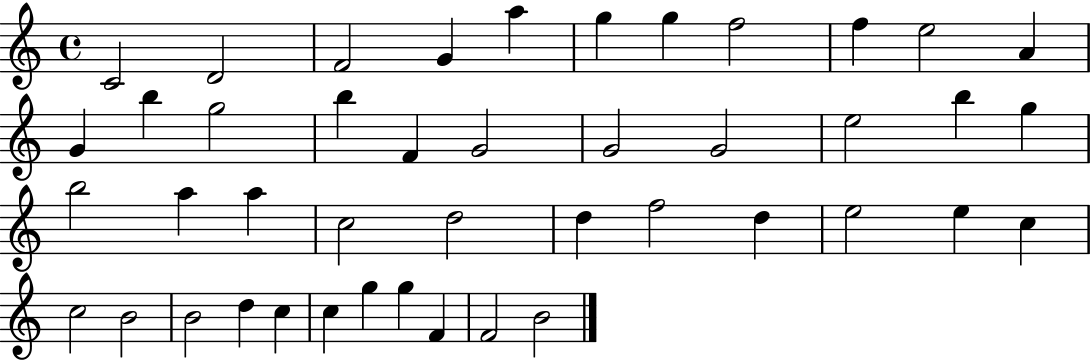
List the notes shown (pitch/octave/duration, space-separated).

C4/h D4/h F4/h G4/q A5/q G5/q G5/q F5/h F5/q E5/h A4/q G4/q B5/q G5/h B5/q F4/q G4/h G4/h G4/h E5/h B5/q G5/q B5/h A5/q A5/q C5/h D5/h D5/q F5/h D5/q E5/h E5/q C5/q C5/h B4/h B4/h D5/q C5/q C5/q G5/q G5/q F4/q F4/h B4/h